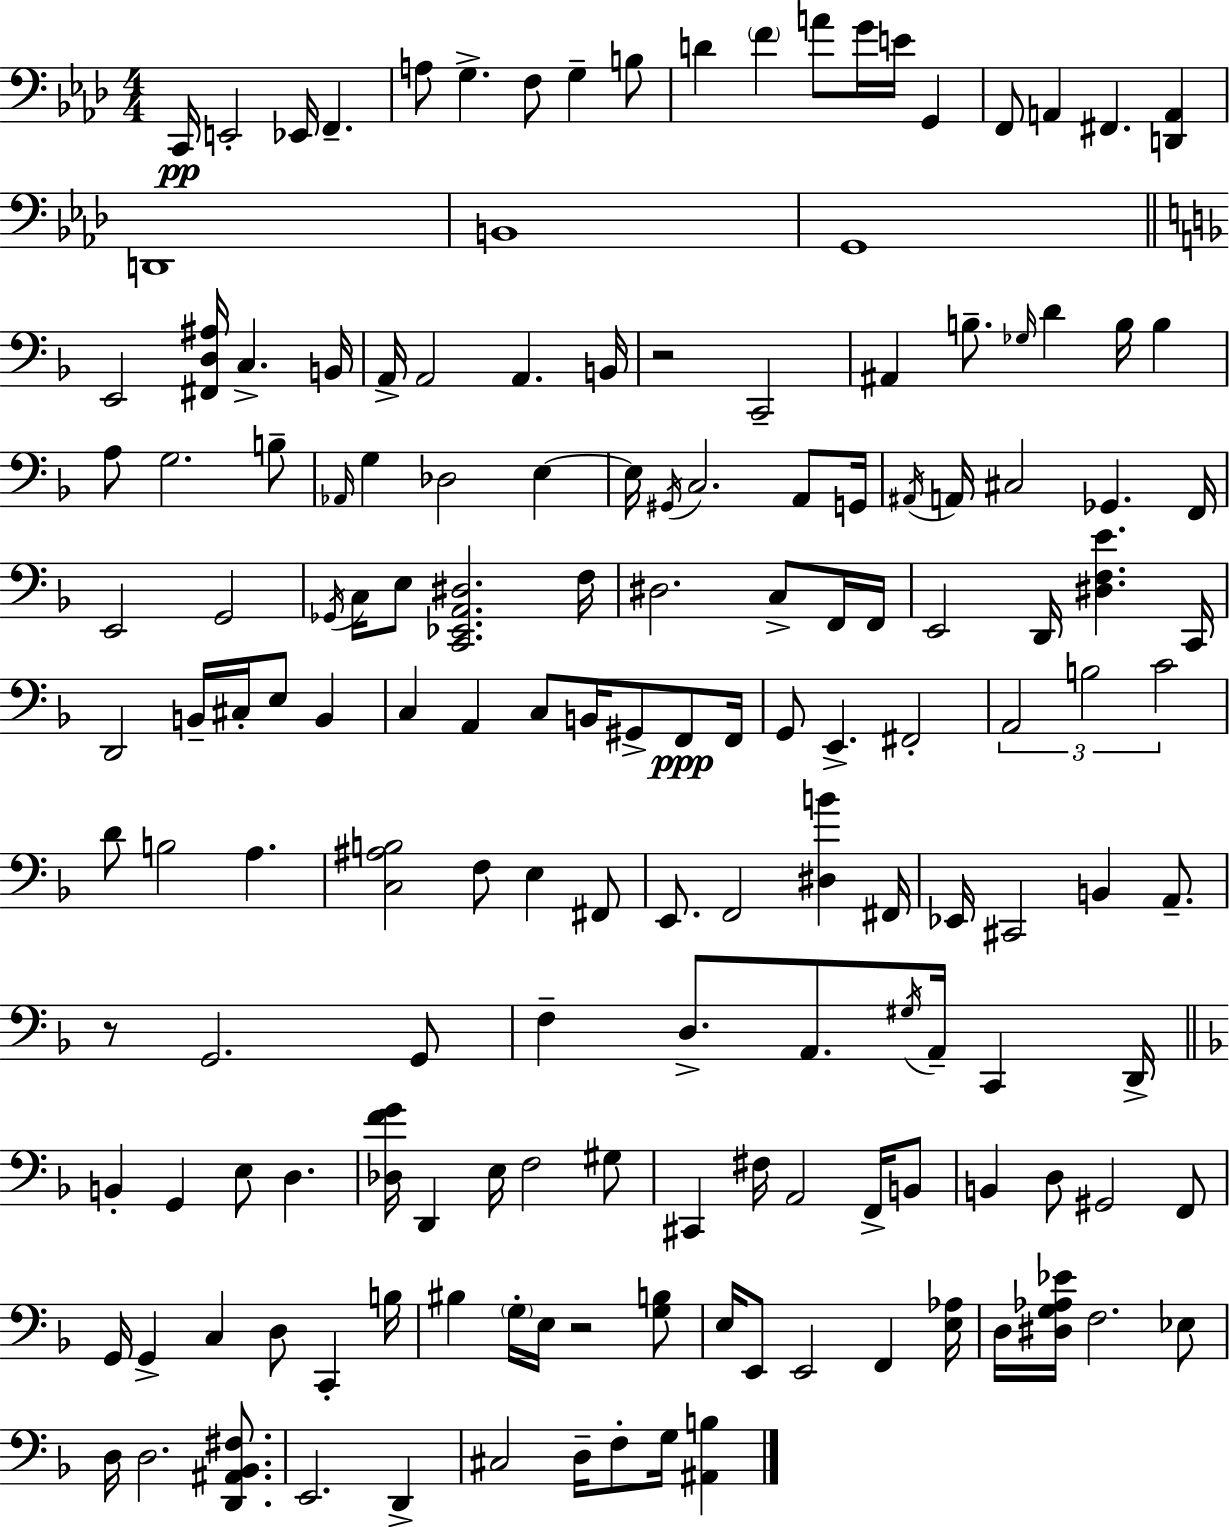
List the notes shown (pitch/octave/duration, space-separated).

C2/s E2/h Eb2/s F2/q. A3/e G3/q. F3/e G3/q B3/e D4/q F4/q A4/e G4/s E4/s G2/q F2/e A2/q F#2/q. [D2,A2]/q D2/w B2/w G2/w E2/h [F#2,D3,A#3]/s C3/q. B2/s A2/s A2/h A2/q. B2/s R/h C2/h A#2/q B3/e. {Gb3/s} D4/q B3/s B3/q A3/e G3/h. B3/e {Ab2/s} G3/q Db3/h E3/q E3/s {G#2/s} C3/h. A2/e G2/s {A#2/s} A2/s C#3/h Gb2/q. F2/s E2/h G2/h {Gb2/s} C3/s E3/e [C2,Eb2,A2,D#3]/h. F3/s D#3/h. C3/e F2/s F2/s E2/h D2/s [D#3,F3,E4]/q. C2/s D2/h B2/s C#3/s E3/e B2/q C3/q A2/q C3/e B2/s G#2/e F2/e F2/s G2/e E2/q. F#2/h 3(A2/h B3/h C4/h) D4/e B3/h A3/q. [C3,A#3,B3]/h F3/e E3/q F#2/e E2/e. F2/h [D#3,B4]/q F#2/s Eb2/s C#2/h B2/q A2/e. R/e G2/h. G2/e F3/q D3/e. A2/e. {G#3/s} A2/s C2/q D2/s B2/q G2/q E3/e D3/q. [Db3,F4,G4]/s D2/q E3/s F3/h G#3/e C#2/q F#3/s A2/h F2/s B2/e B2/q D3/e G#2/h F2/e G2/s G2/q C3/q D3/e C2/q B3/s B#3/q G3/s E3/s R/h [G3,B3]/e E3/s E2/e E2/h F2/q [E3,Ab3]/s D3/s [D#3,G3,Ab3,Eb4]/s F3/h. Eb3/e D3/s D3/h. [D2,A#2,Bb2,F#3]/e. E2/h. D2/q C#3/h D3/s F3/e G3/s [A#2,B3]/q